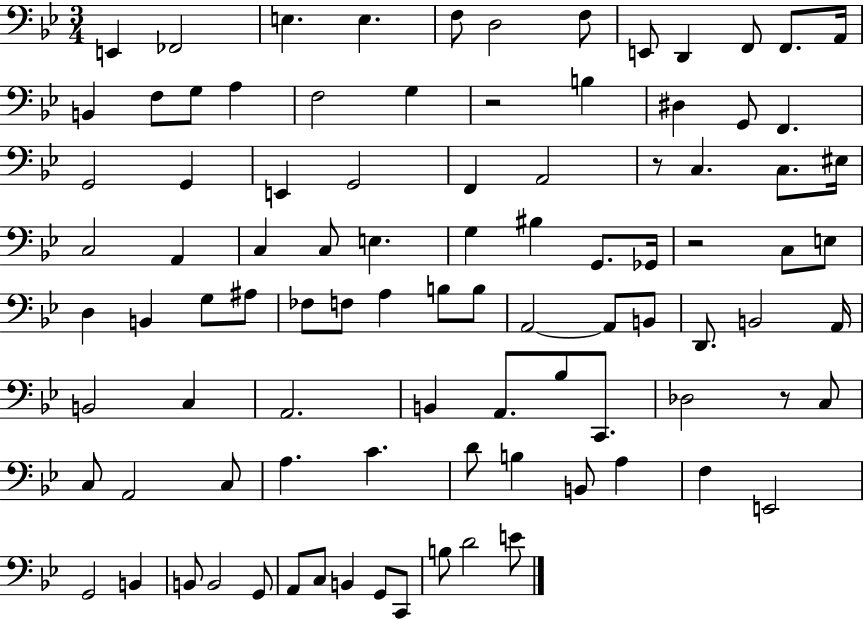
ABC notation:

X:1
T:
M:3/4
L:1/8
K:Bb clef=bass
=E,,2 _F,,4 | =E,3 =E,3 | F, D,4 F, | =E,, D,,2 F,, F,,3/2 A,,/2 |
=B,,2 F, G, A,2 | F,4 G,2 | z4 =B,2 | ^D,2 G,, F,,3 |
G,,4 G,,2 | =E,,2 G,,4 | F,,2 A,,4 | z C,3 C,3/2 ^E,/2 |
C,4 A,,2 | C,2 C, =E,3 | G,2 ^B,2 G,,3/2 _G,,/2 | z4 C, =E, |
D,2 =B,,2 G, ^A, | _F, =F, A,2 =B, =B, | A,,4- A,, =B,, | D,,3/2 =B,,4 A,,/2 |
=B,,4 C,2 | A,,6 | =B,,2 A,,3/2 _B, C,,3/2 | _D,4 z C, |
C, A,,4 C, | A,3 C3 | D =B,2 =B,, A,2 | F,2 =E,,4 |
G,,4 =B,,2 | =B,, =B,,4 G,, | A,, C, =B,,2 G,, C,, | =B, D4 =E |]